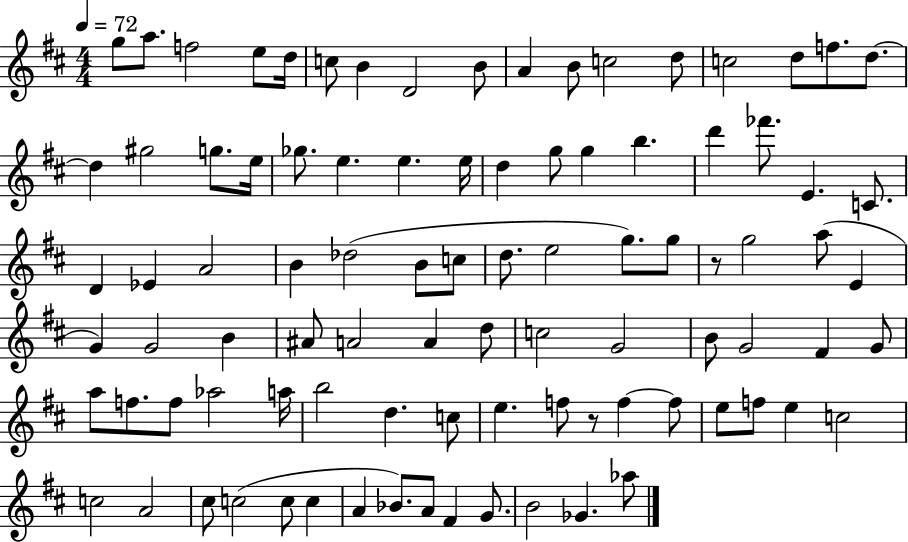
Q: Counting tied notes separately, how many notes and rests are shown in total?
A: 92